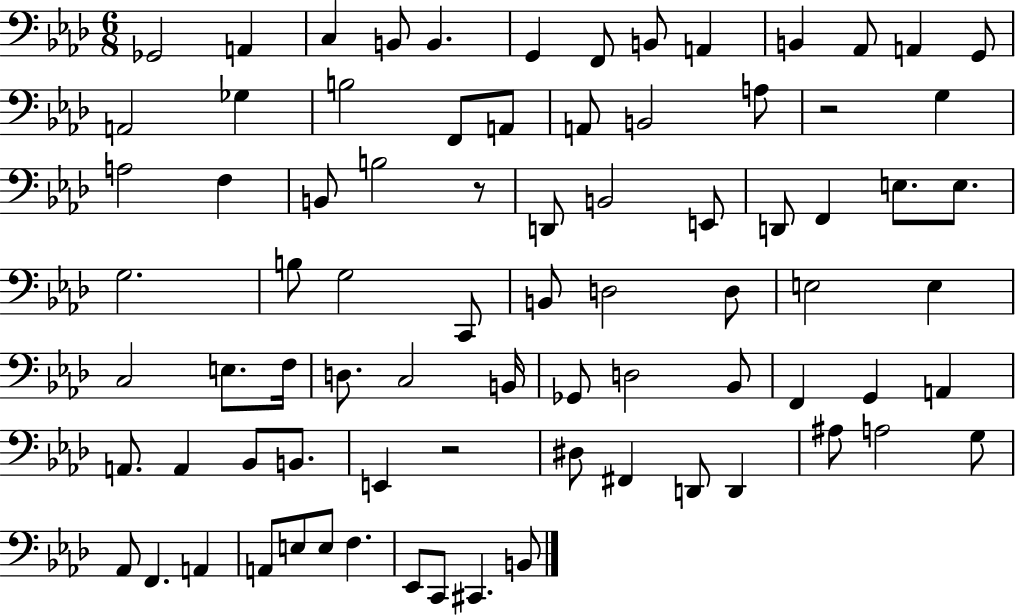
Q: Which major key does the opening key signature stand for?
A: Ab major